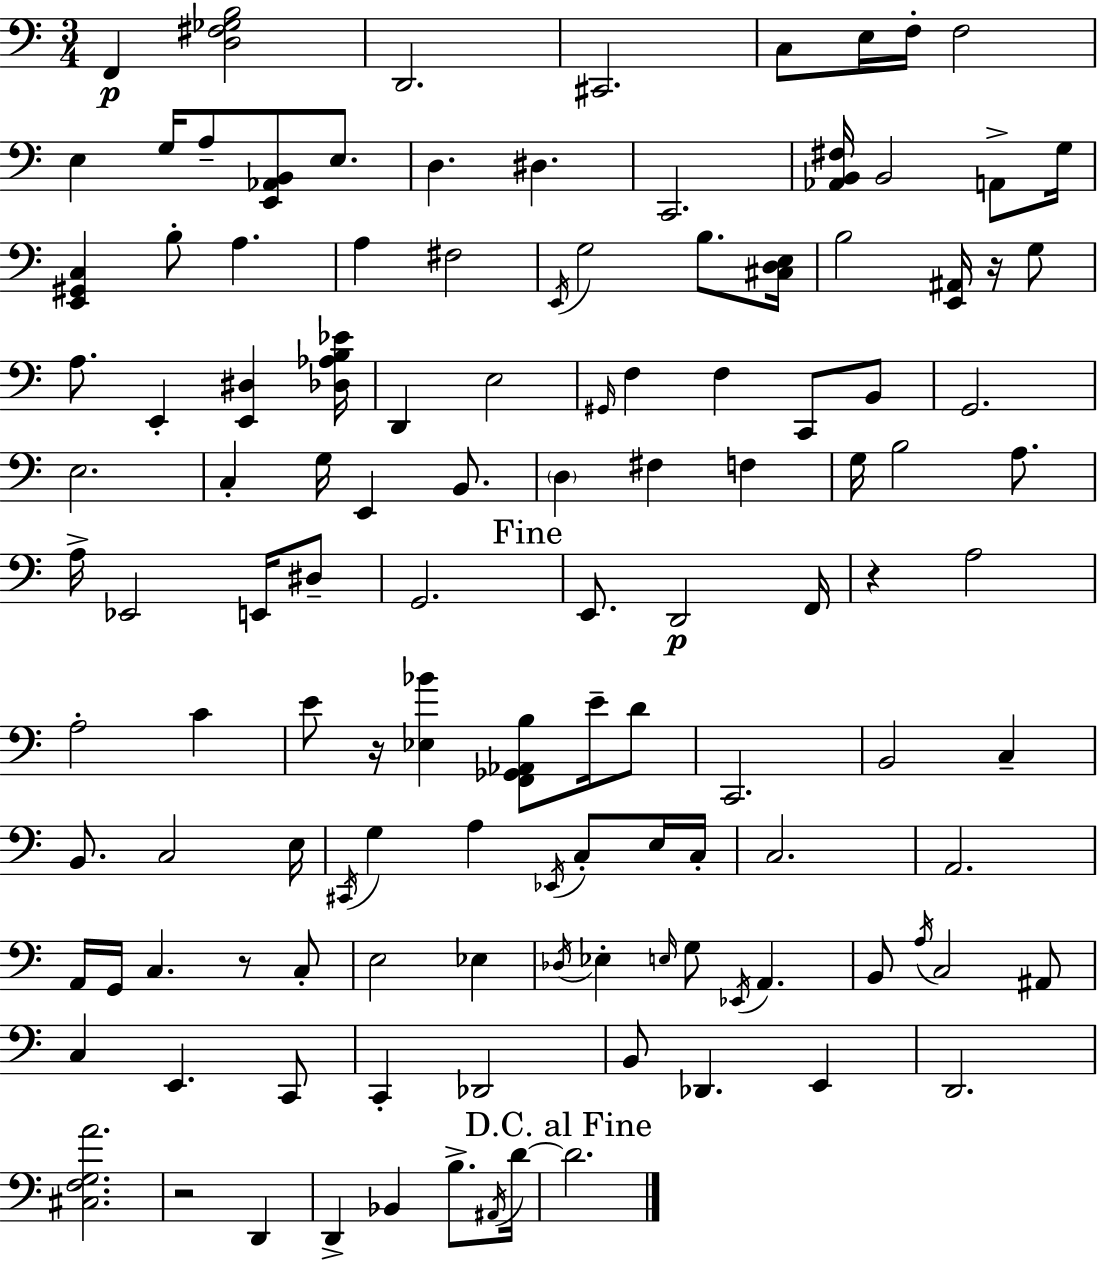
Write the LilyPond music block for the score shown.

{
  \clef bass
  \numericTimeSignature
  \time 3/4
  \key c \major
  f,4\p <d fis ges b>2 | d,2. | cis,2. | c8 e16 f16-. f2 | \break e4 g16 a8-- <e, aes, b,>8 e8. | d4. dis4. | c,2. | <aes, b, fis>16 b,2 a,8-> g16 | \break <e, gis, c>4 b8-. a4. | a4 fis2 | \acciaccatura { e,16 } g2 b8. <cis d e>16 | b2 <e, ais,>16 r16 g8 | \break a8. e,4-. <e, dis>4 <des aes b ees'>16 | d,4 e2 | \grace { gis,16 } f4 f4 c,8 b,8 | g,2. | \break e2. | c4-. g16 e,4 b,8. | \parenthesize d4 fis4 f4 | g16 b2 a8. | \break a16-> ees,2 e,16 dis8-- | g,2. | \once \override Score.RehearsalMark.break-visibility = #begin-of-line-invisible \once \override Score.RehearsalMark.self-alignment-X = #RIGHT \mark "Fine" e,8. d,2\p f,16 | r4 a2 | \break a2-. c'4 | e'8 r16 <ees bes'>4 <f, ges, aes, b>8 e'16-- d'8 | c,2. | b,2 c4-- | \break b,8. c2 e16 | \acciaccatura { cis,16 } g4 a4 \acciaccatura { ees,16 } c8-. e16 c16-. | c2. | a,2. | \break a,16 g,16 c4. r8 c8-. | e2 ees4 | \acciaccatura { des16 } ees4-. \grace { e16 } g8 \acciaccatura { ees,16 } a,4. | b,8 \acciaccatura { a16 } c2 ais,8 | \break c4 e,4. c,8 | c,4-. des,2 | b,8 des,4. e,4 | d,2. | \break <cis f g a'>2. | r2 d,4 | d,4-> bes,4 b8.-> \acciaccatura { ais,16 } d'16~ | d'2. | \break \once \override Score.RehearsalMark.break-visibility = #begin-of-line-invisible \once \override Score.RehearsalMark.self-alignment-X = #RIGHT \mark "D.C. al Fine" \bar "|."
}